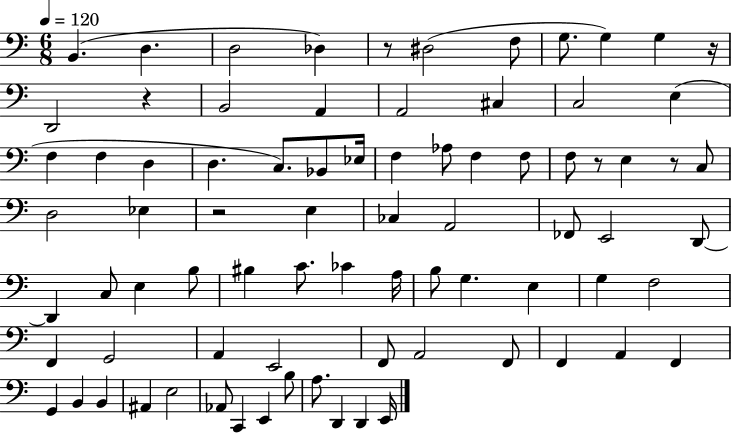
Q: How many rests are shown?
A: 6